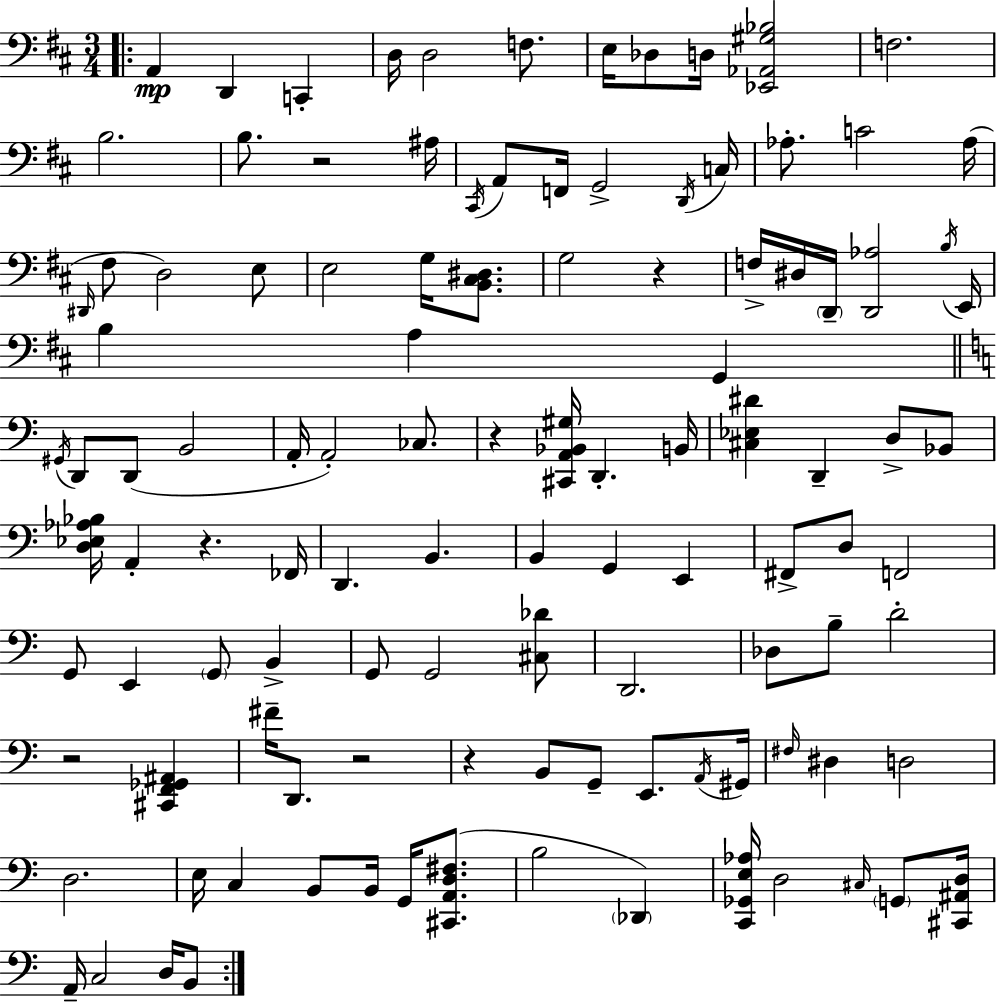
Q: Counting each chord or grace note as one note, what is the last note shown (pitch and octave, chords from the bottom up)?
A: B2